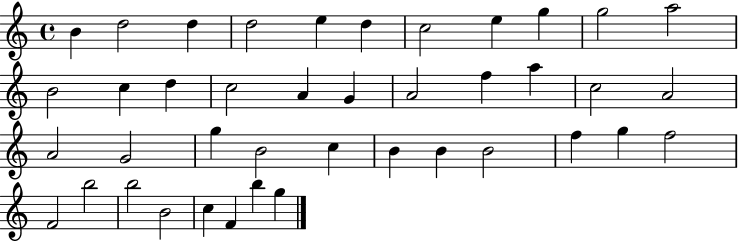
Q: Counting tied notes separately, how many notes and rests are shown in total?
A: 41